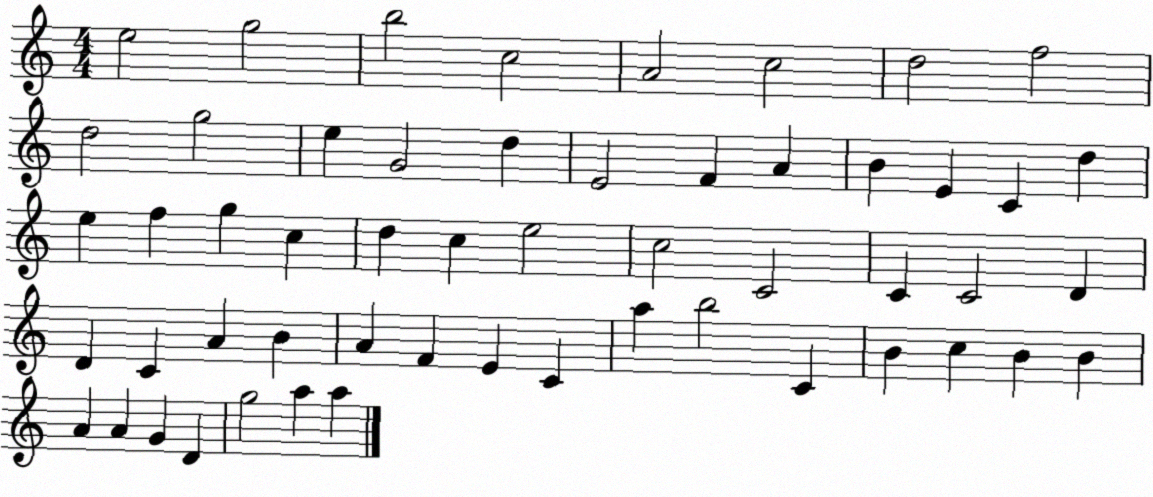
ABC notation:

X:1
T:
M:4/4
L:1/8
K:C
e4 g4 | b4 c4 | A4 c4 | d4 f4 |
d4 g4 | e2 G4 d2 | E4 F2 A2 | B2 E2 C2 d2 |
e2 f2 g2 c2 | d2 c2 e4 | c4 C4 | C2 C4 D2 |
D2 C2 A2 B2 | A2 F2 E2 C2 | a2 b4 C2 | B2 c2 B2 B2 |
A2 A2 G2 D2 | g4 a2 a2 |]